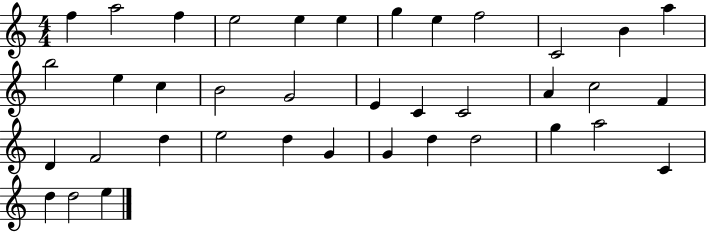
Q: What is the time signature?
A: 4/4